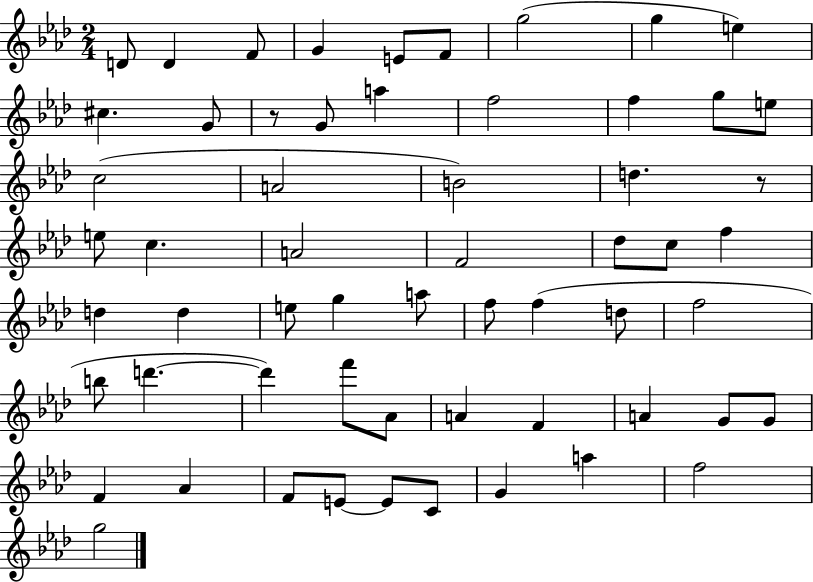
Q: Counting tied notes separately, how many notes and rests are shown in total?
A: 59